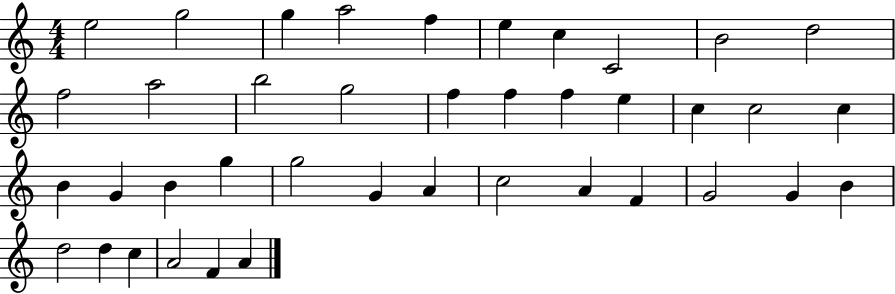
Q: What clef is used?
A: treble